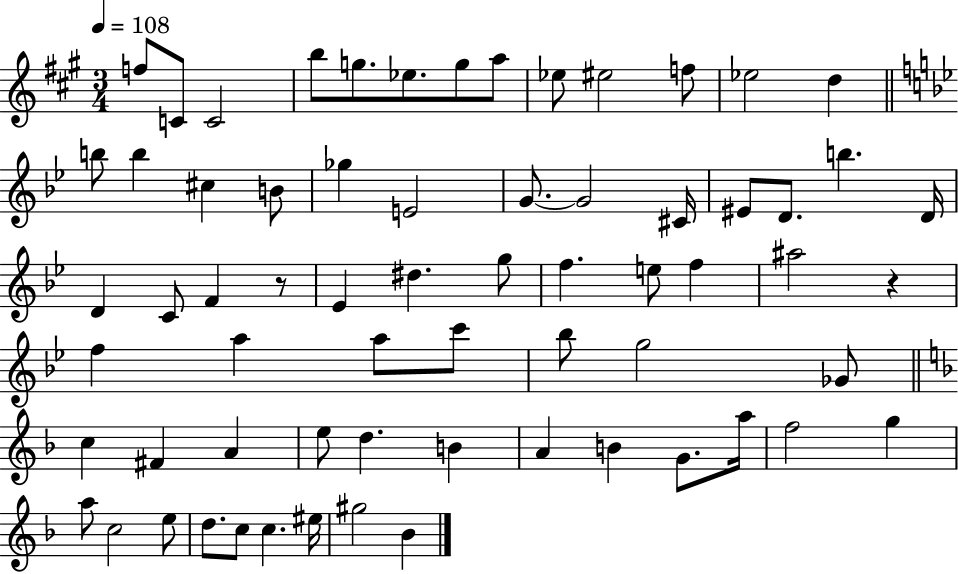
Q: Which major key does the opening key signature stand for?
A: A major